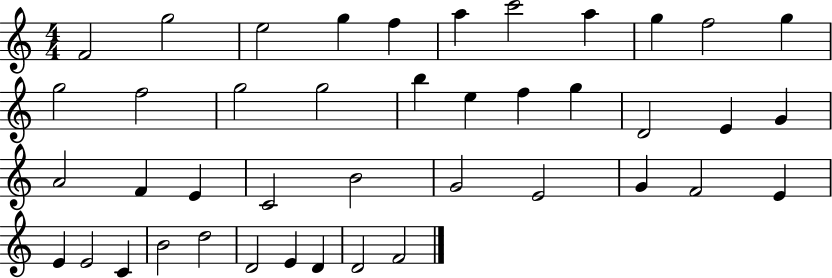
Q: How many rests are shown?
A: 0